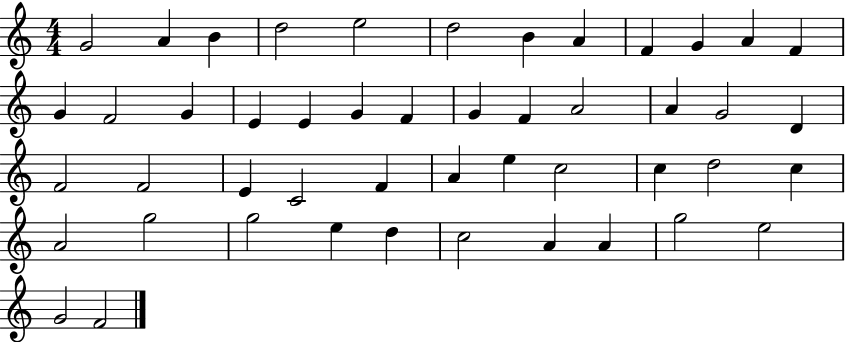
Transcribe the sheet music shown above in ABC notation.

X:1
T:
M:4/4
L:1/8
K:C
G4 A2 B2 | d4 e4 | d4 B2 A2 | F2 G2 A2 F2 |
G2 F4 G2 | E2 E2 G2 F2 | G2 F2 A4 | A2 G4 D2 |
F4 F4 | E2 C4 F2 | A2 e2 c4 | c2 d4 c2 |
A4 g4 | g4 e2 d2 | c4 A2 A2 | g4 e4 |
G4 F4 |]